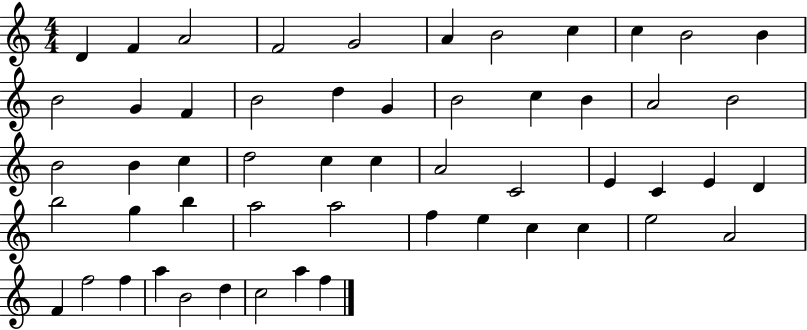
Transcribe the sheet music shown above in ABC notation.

X:1
T:
M:4/4
L:1/8
K:C
D2 F2 A4 | F4 G4 | A2 B4 c2 | c2 B4 B2 |
B4 G2 F2 | B4 d2 G2 | B4 c2 B2 | A4 B4 |
B4 B2 c2 | d4 c2 c2 | A4 C4 | E2 C2 E2 D2 |
b4 g2 b2 | a4 a4 | f2 e2 c2 c2 | e4 A4 |
F2 f4 f2 | a2 B4 d2 | c4 a2 f2 |]